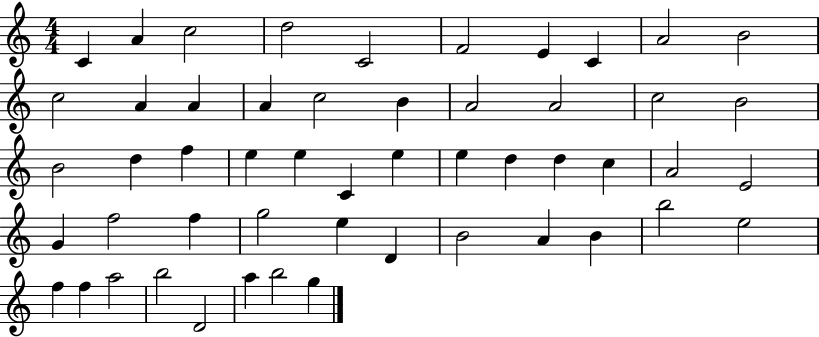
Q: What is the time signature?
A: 4/4